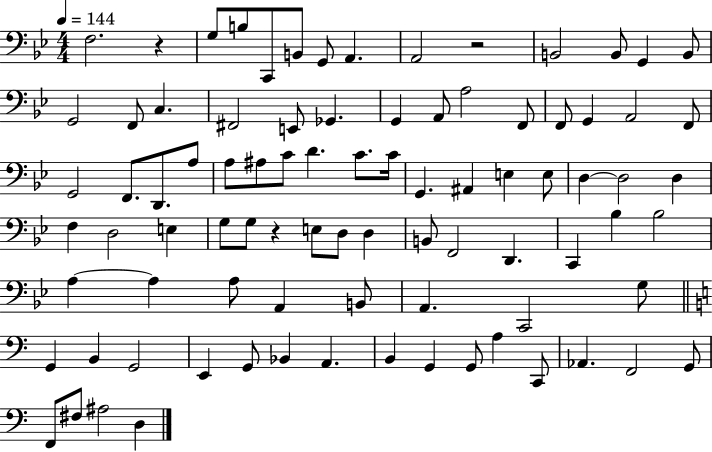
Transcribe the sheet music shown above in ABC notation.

X:1
T:
M:4/4
L:1/8
Q:1/4=144
K:Bb clef=bass
F,6 z2 | G, =B, C,, =B,, G,, A,,3 | A,,4 z4 | =B,,4 =B,, G,,2 =B,, |
G,,4 F,, C,3 | ^F,,4 =E,, _G,,3 | G,,2 A,, A,4 F,, | F,, G,,2 A,,4 F,, |
G,,4 F,,3/2 D,,3/2 A, | A, ^A, C D3 C3/2 C/2 | G,,3 ^A,,2 =E,2 =E, | D,2- D,4 D,2 |
F,2 D,4 =E,2 | G, G, z2 =E, D, D,2 | =B,, F,,4 D,,3 | C,,2 B,2 B,4 |
A,2- A,2 A, A,,2 =B,, | A,,3 C,,4 G, ||
K:C clef=bass
G,,2 B,,2 G,,4 | E,,2 G,, _B,,2 A,,3 | B,,2 G,,2 G,, A,2 C,, | _A,,3 F,,4 G,, |
F,, ^F, ^A,4 D,2 |]